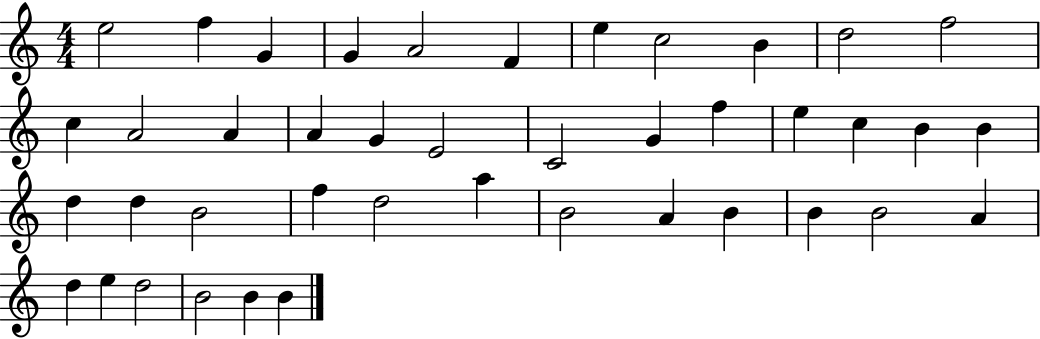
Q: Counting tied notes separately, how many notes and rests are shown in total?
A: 42